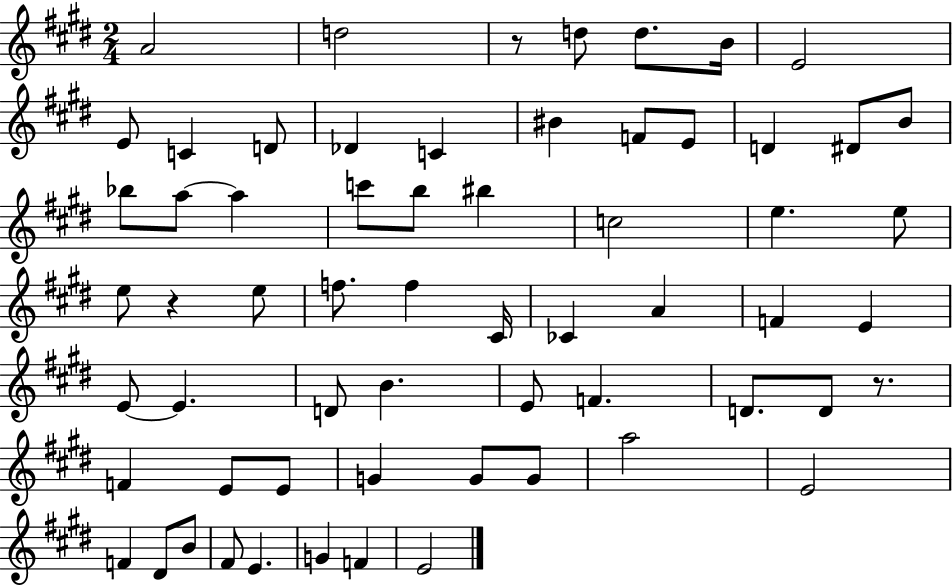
{
  \clef treble
  \numericTimeSignature
  \time 2/4
  \key e \major
  a'2 | d''2 | r8 d''8 d''8. b'16 | e'2 | \break e'8 c'4 d'8 | des'4 c'4 | bis'4 f'8 e'8 | d'4 dis'8 b'8 | \break bes''8 a''8~ a''4 | c'''8 b''8 bis''4 | c''2 | e''4. e''8 | \break e''8 r4 e''8 | f''8. f''4 cis'16 | ces'4 a'4 | f'4 e'4 | \break e'8~ e'4. | d'8 b'4. | e'8 f'4. | d'8. d'8 r8. | \break f'4 e'8 e'8 | g'4 g'8 g'8 | a''2 | e'2 | \break f'4 dis'8 b'8 | fis'8 e'4. | g'4 f'4 | e'2 | \break \bar "|."
}